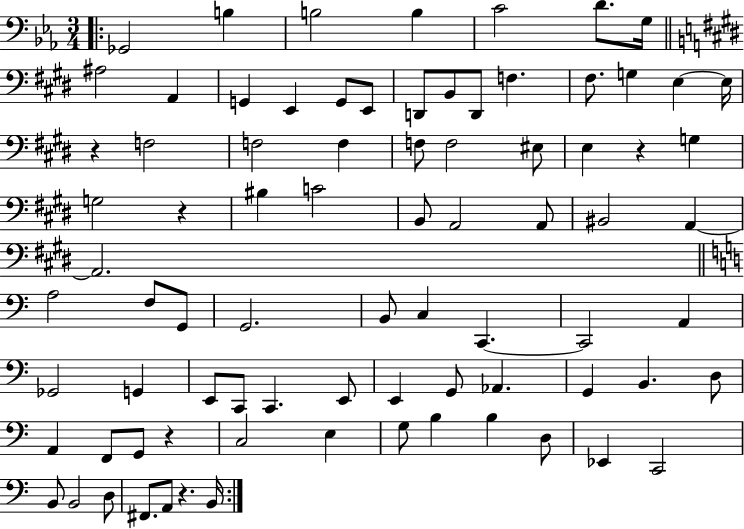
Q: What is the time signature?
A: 3/4